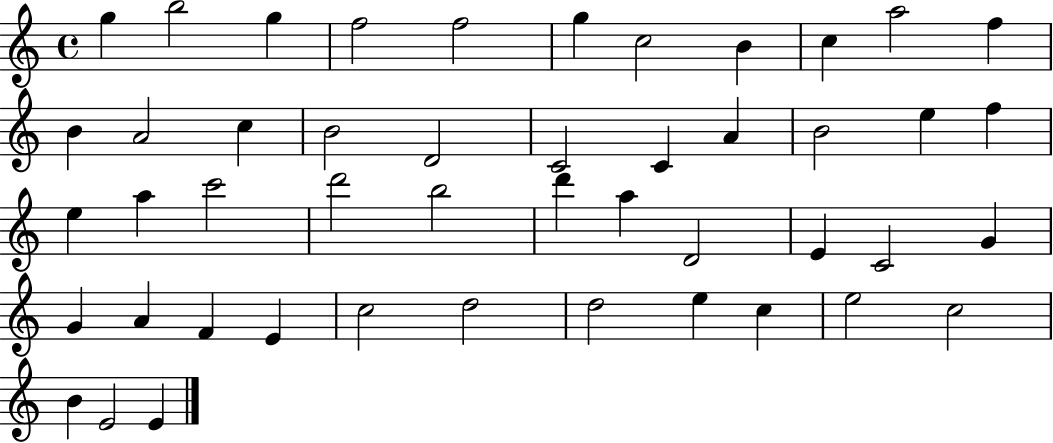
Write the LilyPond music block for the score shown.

{
  \clef treble
  \time 4/4
  \defaultTimeSignature
  \key c \major
  g''4 b''2 g''4 | f''2 f''2 | g''4 c''2 b'4 | c''4 a''2 f''4 | \break b'4 a'2 c''4 | b'2 d'2 | c'2 c'4 a'4 | b'2 e''4 f''4 | \break e''4 a''4 c'''2 | d'''2 b''2 | d'''4 a''4 d'2 | e'4 c'2 g'4 | \break g'4 a'4 f'4 e'4 | c''2 d''2 | d''2 e''4 c''4 | e''2 c''2 | \break b'4 e'2 e'4 | \bar "|."
}